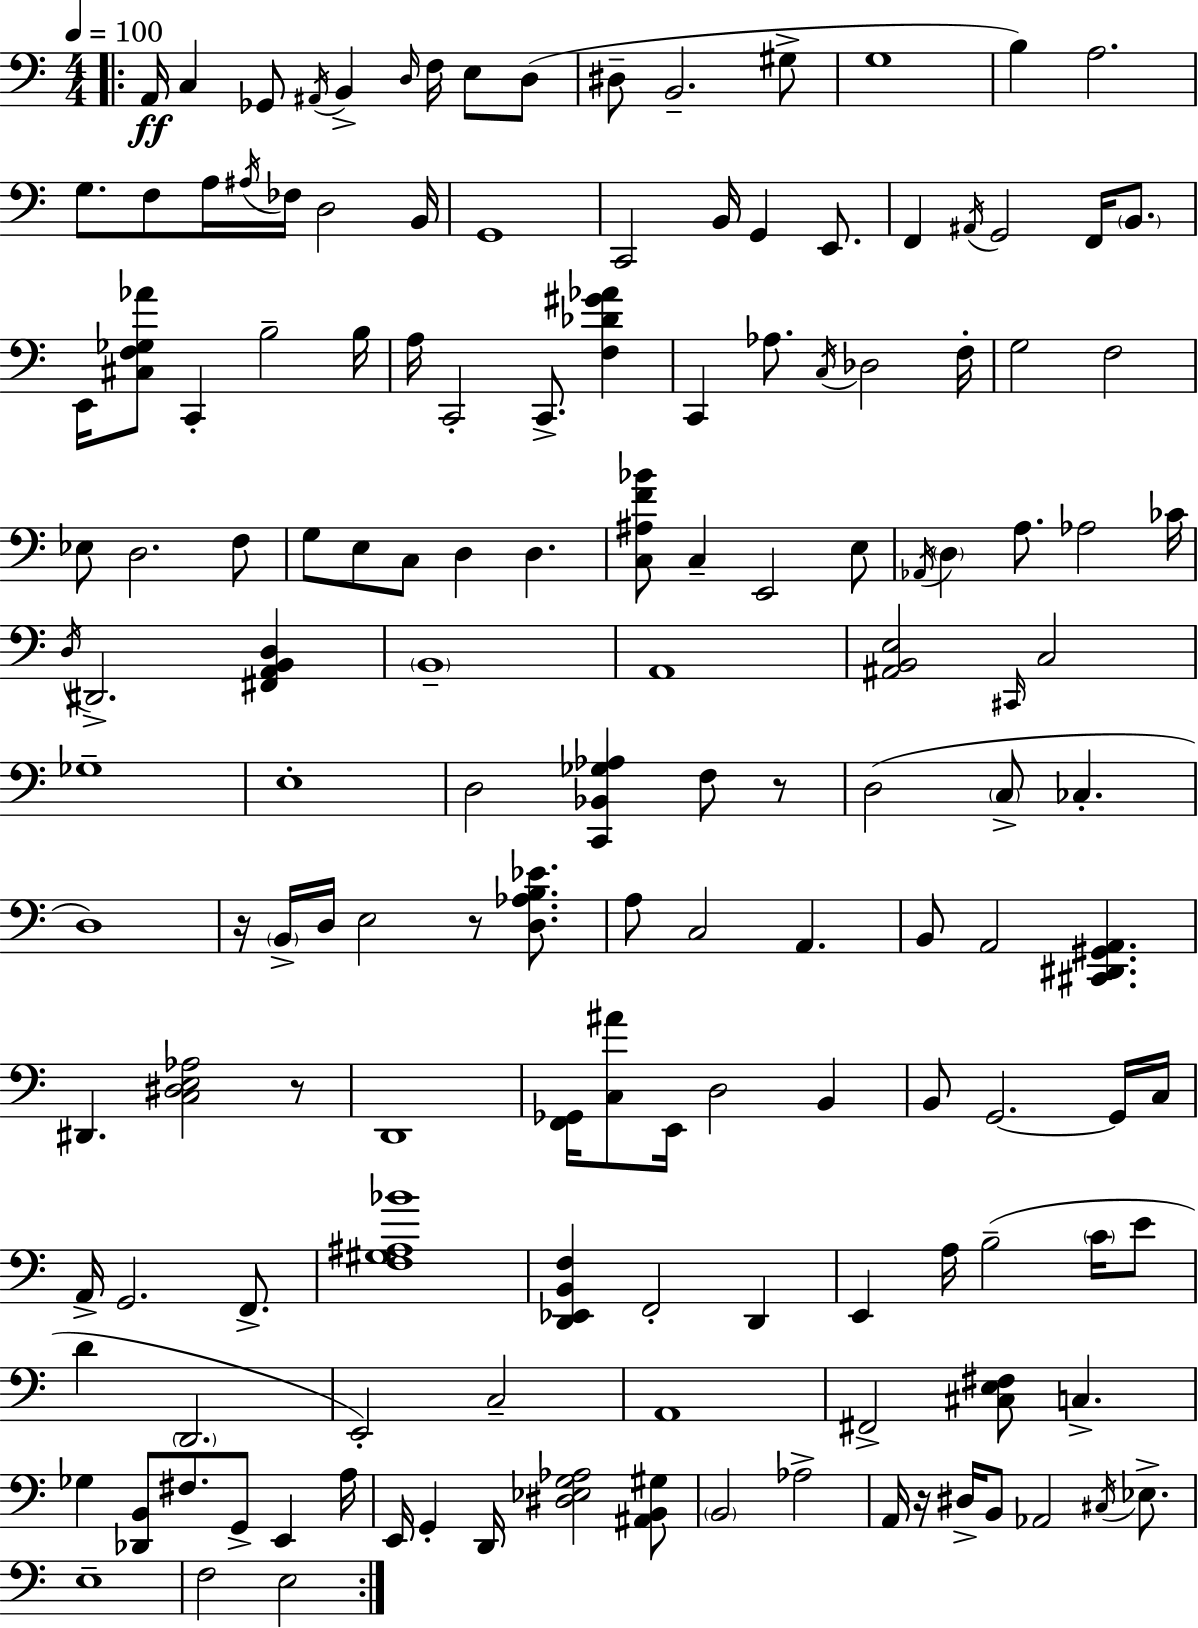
A2/s C3/q Gb2/e {A#2/s} B2/q {D3/s} F3/s E3/e D3/e D#3/e B2/h. G#3/e G3/w B3/q A3/h. G3/e. F3/e A3/s {A#3/s} Fb3/s D3/h B2/s G2/w C2/h B2/s G2/q E2/e. F2/q {A#2/s} G2/h F2/s B2/e. E2/s [C#3,F3,Gb3,Ab4]/e C2/q B3/h B3/s A3/s C2/h C2/e. [F3,Db4,G#4,Ab4]/q C2/q Ab3/e. {C3/s} Db3/h F3/s G3/h F3/h Eb3/e D3/h. F3/e G3/e E3/e C3/e D3/q D3/q. [C3,A#3,F4,Bb4]/e C3/q E2/h E3/e {Ab2/s} D3/q A3/e. Ab3/h Cb4/s {D3/s} D#2/h. [F#2,A2,B2,D3]/q B2/w A2/w [A#2,B2,E3]/h {C#2/s} C3/h Gb3/w E3/w D3/h [C2,Bb2,Gb3,Ab3]/q F3/e R/e D3/h C3/e Cb3/q. D3/w R/s B2/s D3/s E3/h R/e [D3,Ab3,B3,Eb4]/e. A3/e C3/h A2/q. B2/e A2/h [C#2,D#2,G#2,A2]/q. D#2/q. [C3,D#3,E3,Ab3]/h R/e D2/w [F2,Gb2]/s [C3,A#4]/e E2/s D3/h B2/q B2/e G2/h. G2/s C3/s A2/s G2/h. F2/e. [F3,G#3,A#3,Bb4]/w [D2,Eb2,B2,F3]/q F2/h D2/q E2/q A3/s B3/h C4/s E4/e D4/q D2/h. E2/h C3/h A2/w F#2/h [C#3,E3,F#3]/e C3/q. Gb3/q [Db2,B2]/e F#3/e. G2/e E2/q A3/s E2/s G2/q D2/s [D#3,Eb3,G3,Ab3]/h [A#2,B2,G#3]/e B2/h Ab3/h A2/s R/s D#3/s B2/e Ab2/h {C#3/s} Eb3/e. E3/w F3/h E3/h